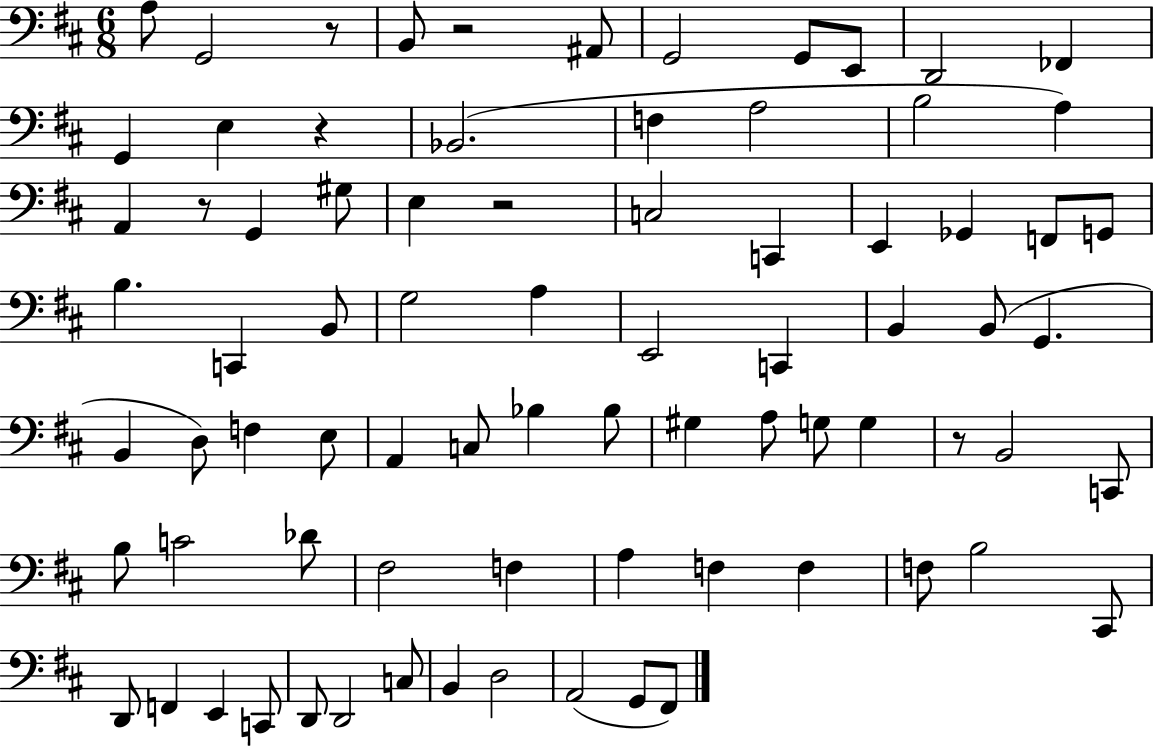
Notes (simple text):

A3/e G2/h R/e B2/e R/h A#2/e G2/h G2/e E2/e D2/h Fb2/q G2/q E3/q R/q Bb2/h. F3/q A3/h B3/h A3/q A2/q R/e G2/q G#3/e E3/q R/h C3/h C2/q E2/q Gb2/q F2/e G2/e B3/q. C2/q B2/e G3/h A3/q E2/h C2/q B2/q B2/e G2/q. B2/q D3/e F3/q E3/e A2/q C3/e Bb3/q Bb3/e G#3/q A3/e G3/e G3/q R/e B2/h C2/e B3/e C4/h Db4/e F#3/h F3/q A3/q F3/q F3/q F3/e B3/h C#2/e D2/e F2/q E2/q C2/e D2/e D2/h C3/e B2/q D3/h A2/h G2/e F#2/e